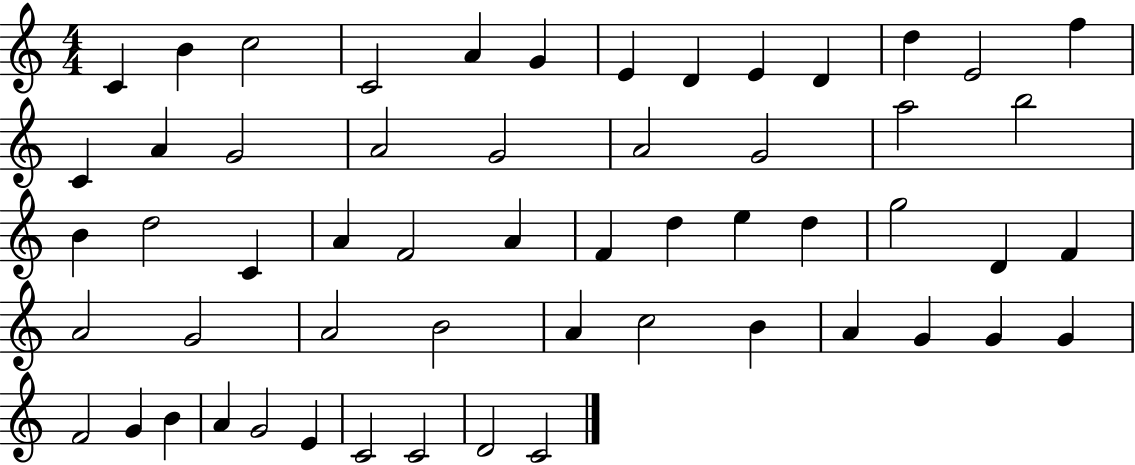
{
  \clef treble
  \numericTimeSignature
  \time 4/4
  \key c \major
  c'4 b'4 c''2 | c'2 a'4 g'4 | e'4 d'4 e'4 d'4 | d''4 e'2 f''4 | \break c'4 a'4 g'2 | a'2 g'2 | a'2 g'2 | a''2 b''2 | \break b'4 d''2 c'4 | a'4 f'2 a'4 | f'4 d''4 e''4 d''4 | g''2 d'4 f'4 | \break a'2 g'2 | a'2 b'2 | a'4 c''2 b'4 | a'4 g'4 g'4 g'4 | \break f'2 g'4 b'4 | a'4 g'2 e'4 | c'2 c'2 | d'2 c'2 | \break \bar "|."
}